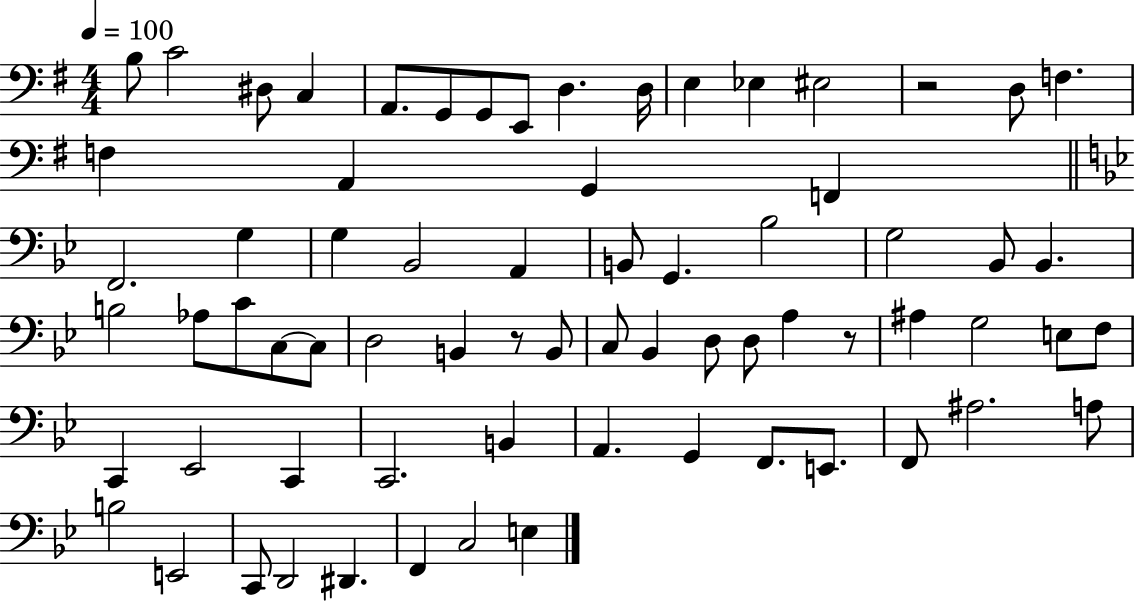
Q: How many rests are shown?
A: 3